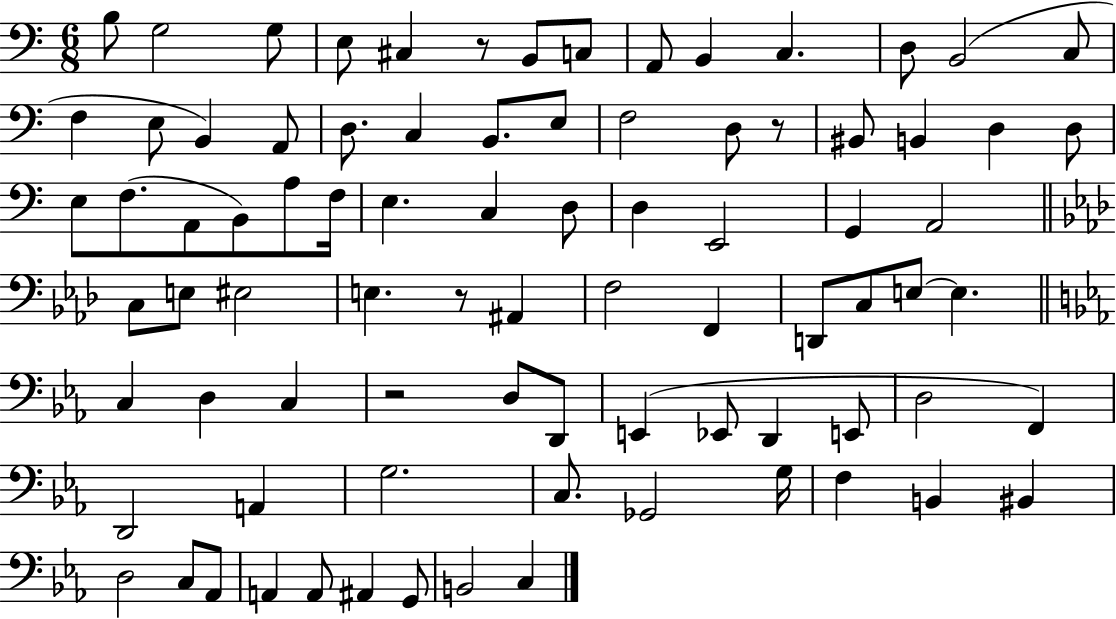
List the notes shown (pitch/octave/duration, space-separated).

B3/e G3/h G3/e E3/e C#3/q R/e B2/e C3/e A2/e B2/q C3/q. D3/e B2/h C3/e F3/q E3/e B2/q A2/e D3/e. C3/q B2/e. E3/e F3/h D3/e R/e B#2/e B2/q D3/q D3/e E3/e F3/e. A2/e B2/e A3/e F3/s E3/q. C3/q D3/e D3/q E2/h G2/q A2/h C3/e E3/e E#3/h E3/q. R/e A#2/q F3/h F2/q D2/e C3/e E3/e E3/q. C3/q D3/q C3/q R/h D3/e D2/e E2/q Eb2/e D2/q E2/e D3/h F2/q D2/h A2/q G3/h. C3/e. Gb2/h G3/s F3/q B2/q B#2/q D3/h C3/e Ab2/e A2/q A2/e A#2/q G2/e B2/h C3/q